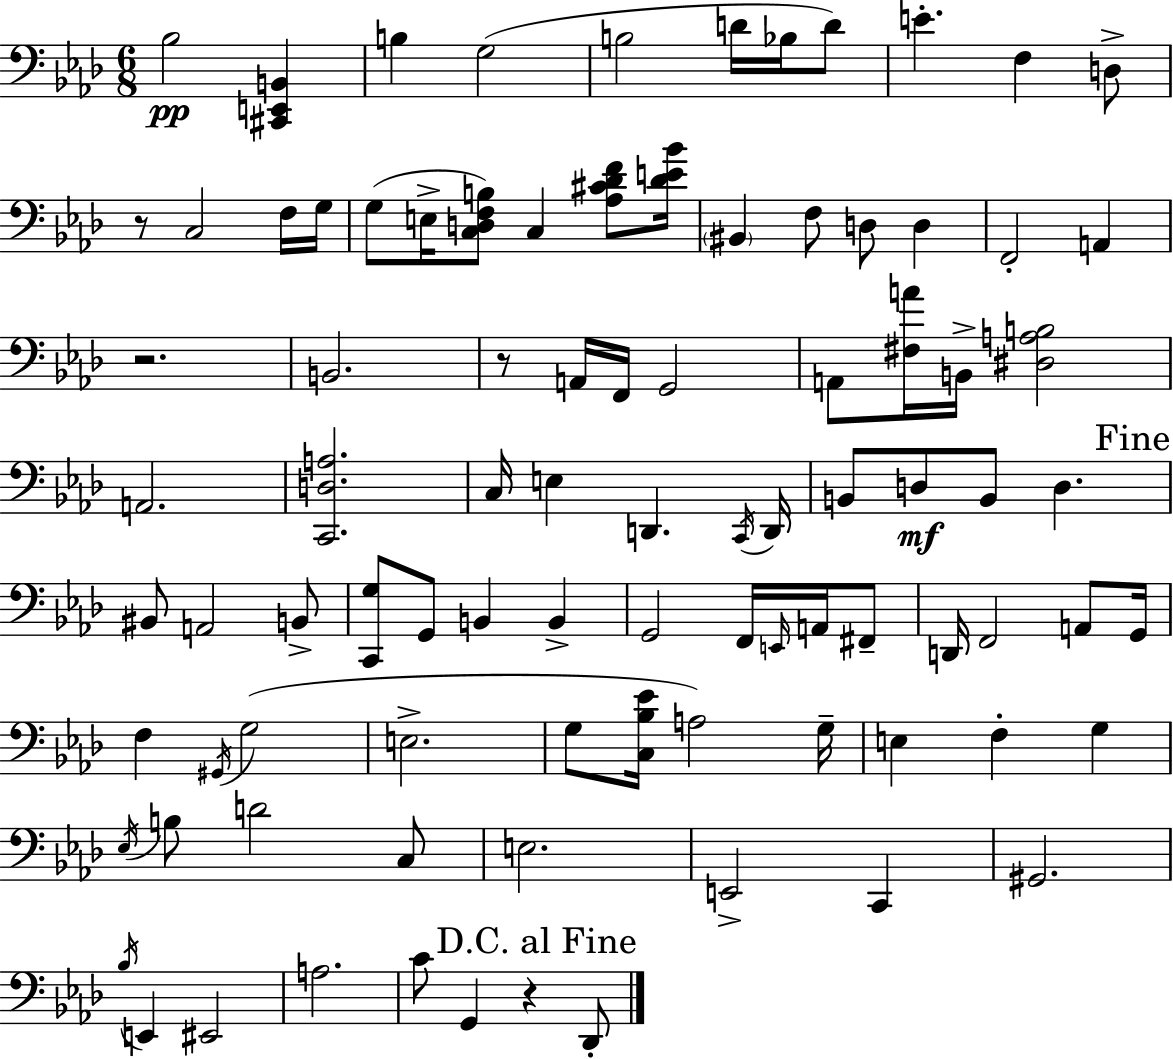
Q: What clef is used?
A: bass